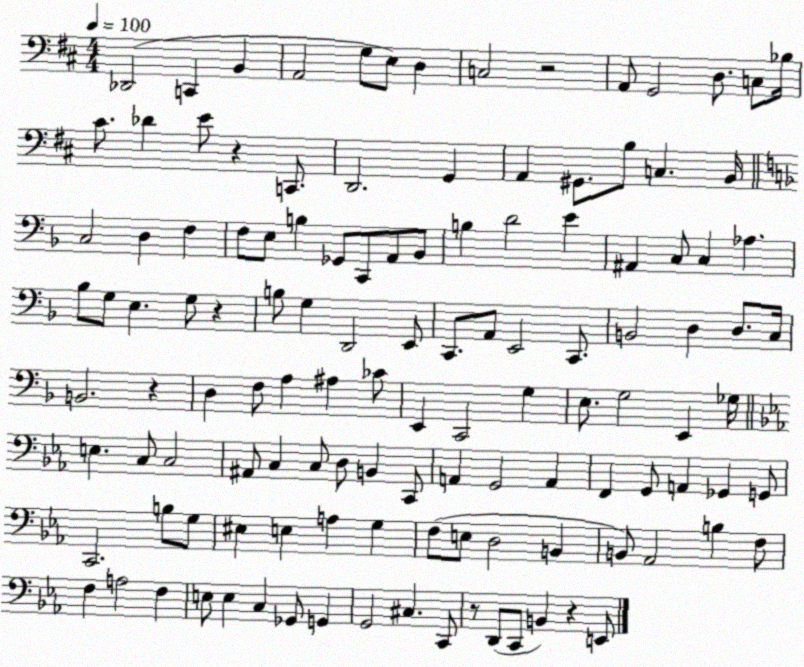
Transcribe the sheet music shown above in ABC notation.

X:1
T:
M:4/4
L:1/8
Q:1/4=100
K:D clef=bass
(_D,,4 =C,,2 B,,2 | A,,4 G, E,) D,2 | =C,4 z4 | A,, G,,4 D,3/2 =C, _B,/2 |
C3/2 _D2 E z2 =C,,3/2 | D,,6 G,,2 | A,,2 ^G,,3/2 B, =C,3 B,,/2 ||
K:F clef=bass
C,4 D,2 F,2 | F, E, =B,2 _G,, C,, A,, _B,, | =B,2 D4 E2 | ^A,,2 C, C,2 _A,3 |
B, G, E,3 G, z2 | =B, G,2 D,,4 E,, | C,,3/2 A,, E,,4 C,,3/2 | =B,,4 D,2 D,3/2 C,/2 |
=B,,6 z2 | D,2 F, A,2 ^A,2 _C | E,,2 C,,4 G,2 | E,3/2 G,4 E,,2 _G,/2 ||
K:Eb clef=bass
=E,3 C, C,4 | ^A,, C,2 C, D, =B,,2 C,, | =A,,2 G,,4 =A,,2 | F,,2 G,, =A,,2 _G,,2 =G,, |
C,,6 =B, G, | ^E,2 =E,2 =A,2 G,2 | (F, =E, D,4 =B,,2 | =B,,) A,,4 =B,2 F, |
F,2 =A,4 F,2 | =E, =E,2 C,2 _G,, =G,,2 | G,,4 ^C,3 =C,, | z (D,, C,, =B,,2) z2 =E,, |]